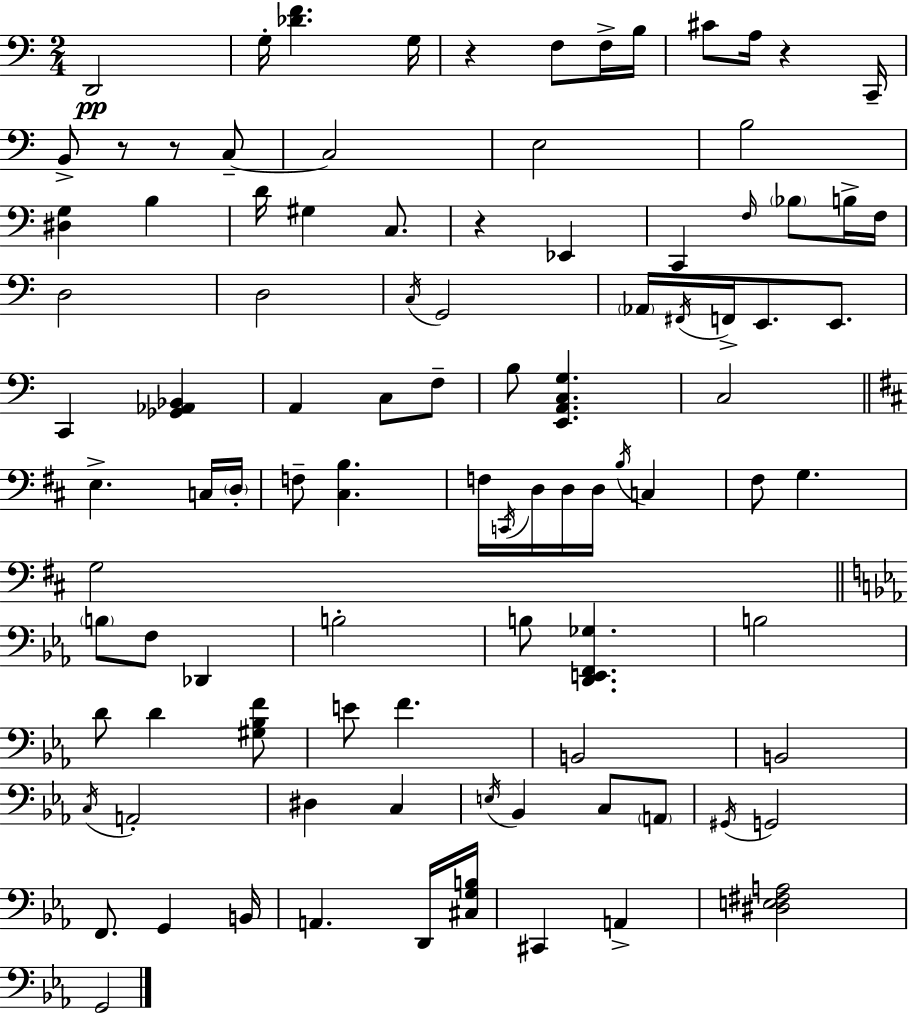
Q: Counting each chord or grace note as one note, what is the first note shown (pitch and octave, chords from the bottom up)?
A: D2